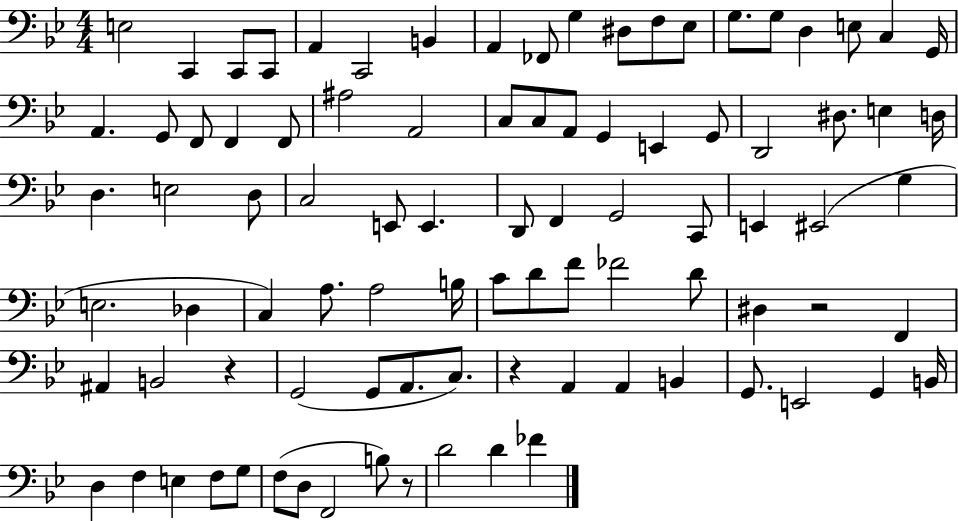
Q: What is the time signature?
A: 4/4